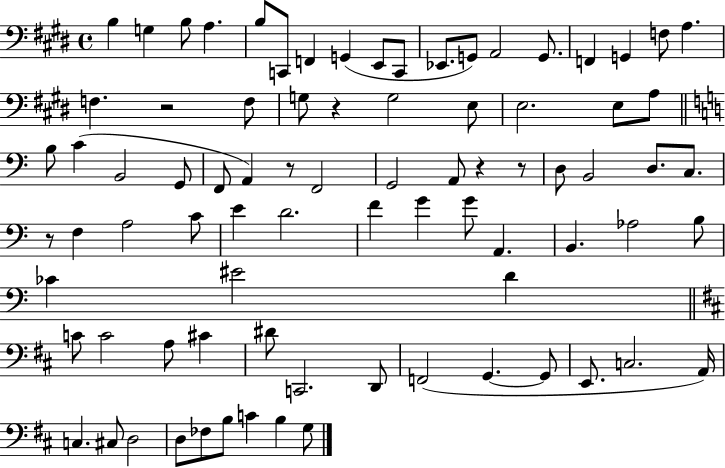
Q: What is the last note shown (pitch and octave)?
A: G3